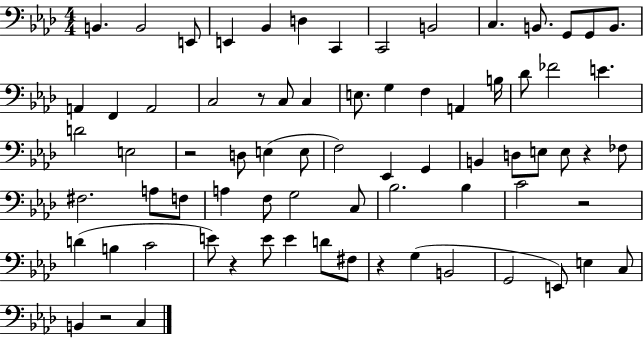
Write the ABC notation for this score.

X:1
T:
M:4/4
L:1/8
K:Ab clef=bass
=B,,3 =B,,4 =E,, | =E,,2 B,,2 =D,2 C,,2 | C,,4 =B,,4 | C,3 =B,,3/2 G,, G,, =B,,3/2 |
=A,,2 F,,2 =A,,4 | C,4 z C, C,2 | =E,3/2 G,2 F,2 =A,,2 =B,/2 | D _F4 =E3 |
=D4 =E,4 | z4 =D, (=E,2 =E, | F,4) E,,2 G,,2 | =B,,2 =D, =E, =E, z2 _F, |
^F,6 =A, =F, | =A,2 F, G,4 C, | B,6 B,2 | C4 z4 |
(=D2 =B,2 C4 | =E) z2 =E =E2 =D ^F, | z2 (G,2 =B,,4 | G,,4 =E,,) =E,2 C, |
=B,,2 z4 C,2 |]